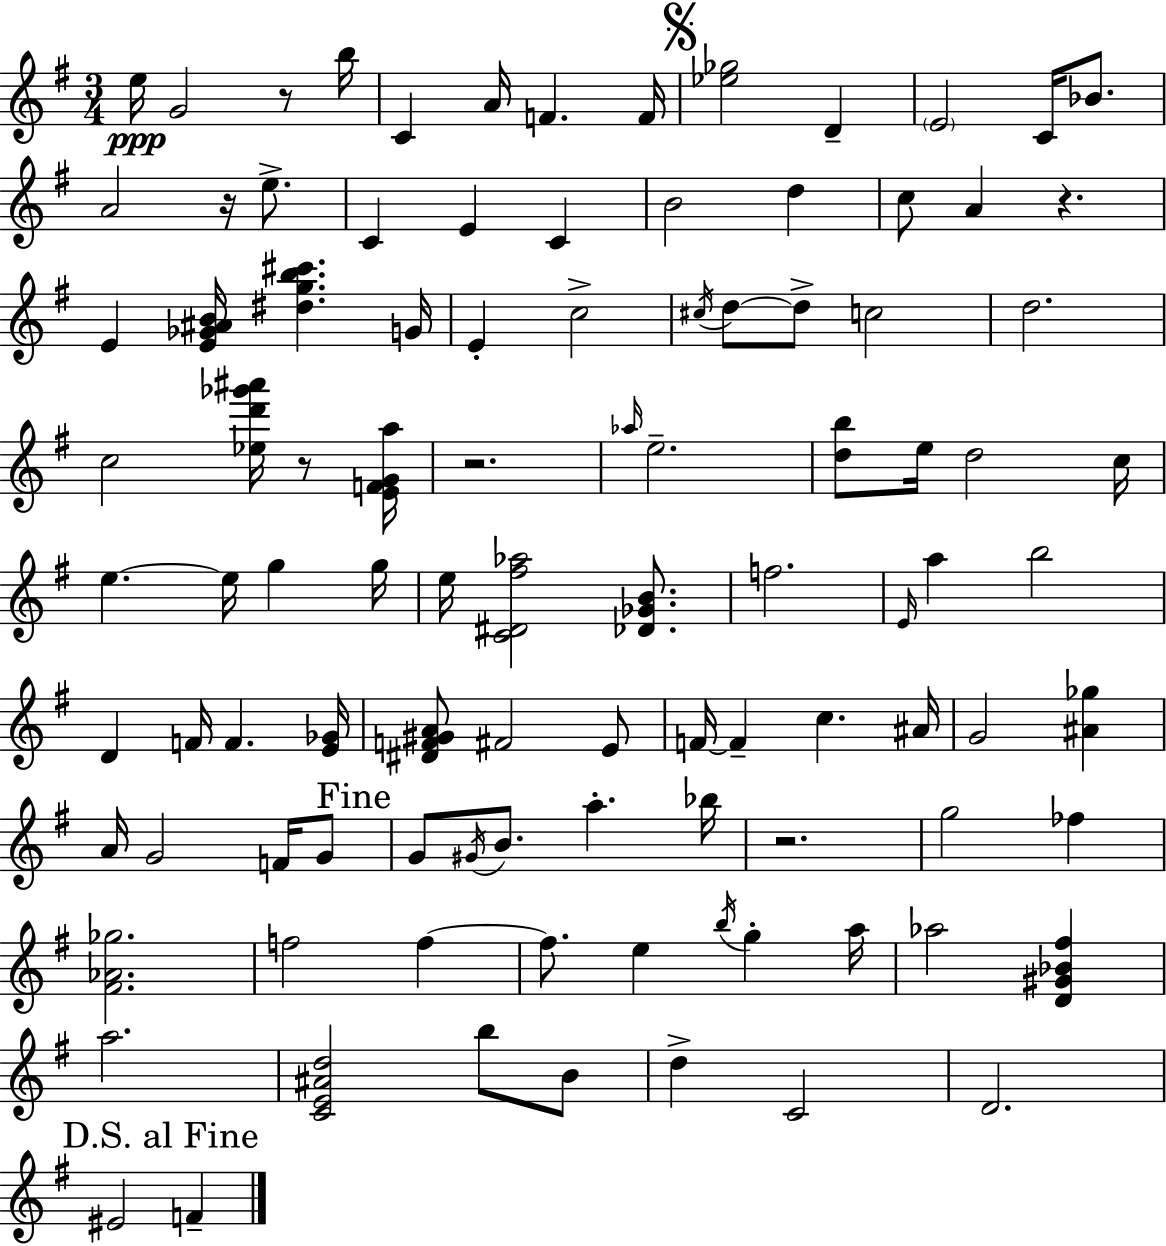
E5/s G4/h R/e B5/s C4/q A4/s F4/q. F4/s [Eb5,Gb5]/h D4/q E4/h C4/s Bb4/e. A4/h R/s E5/e. C4/q E4/q C4/q B4/h D5/q C5/e A4/q R/q. E4/q [E4,Gb4,A#4,B4]/s [D#5,G5,B5,C#6]/q. G4/s E4/q C5/h {C#5/s} D5/e D5/e C5/h D5/h. C5/h [Eb5,D6,Gb6,A#6]/s R/e [E4,F4,G4,A5]/s R/h. {Ab5/s} E5/h. [D5,B5]/e E5/s D5/h C5/s E5/q. E5/s G5/q G5/s E5/s [C4,D#4,F#5,Ab5]/h [Db4,Gb4,B4]/e. F5/h. {E4/s} A5/q B5/h D4/q F4/s F4/q. [E4,Gb4]/s [D#4,F4,G#4,A4]/e F#4/h E4/e F4/s F4/q C5/q. A#4/s G4/h [A#4,Gb5]/q A4/s G4/h F4/s G4/e G4/e {G#4/s} B4/e. A5/q. Bb5/s R/h. G5/h Fb5/q [F#4,Ab4,Gb5]/h. F5/h F5/q F5/e. E5/q {B5/s} G5/q A5/s Ab5/h [D4,G#4,Bb4,F#5]/q A5/h. [C4,E4,A#4,D5]/h B5/e B4/e D5/q C4/h D4/h. E#4/h F4/q